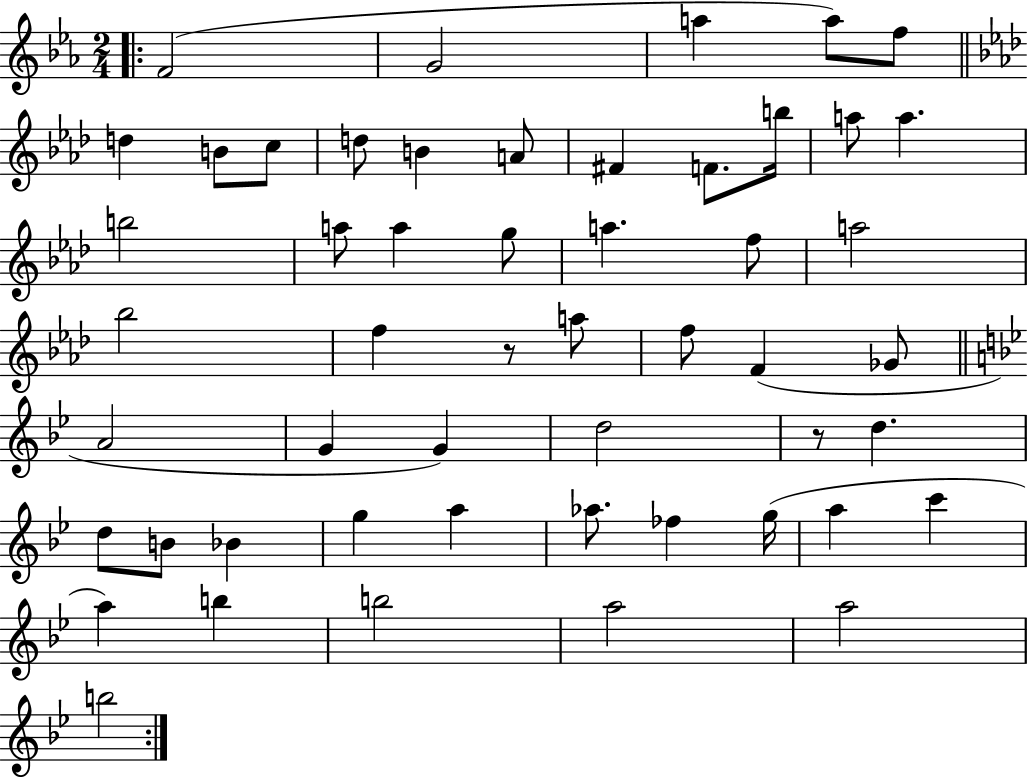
F4/h G4/h A5/q A5/e F5/e D5/q B4/e C5/e D5/e B4/q A4/e F#4/q F4/e. B5/s A5/e A5/q. B5/h A5/e A5/q G5/e A5/q. F5/e A5/h Bb5/h F5/q R/e A5/e F5/e F4/q Gb4/e A4/h G4/q G4/q D5/h R/e D5/q. D5/e B4/e Bb4/q G5/q A5/q Ab5/e. Fb5/q G5/s A5/q C6/q A5/q B5/q B5/h A5/h A5/h B5/h